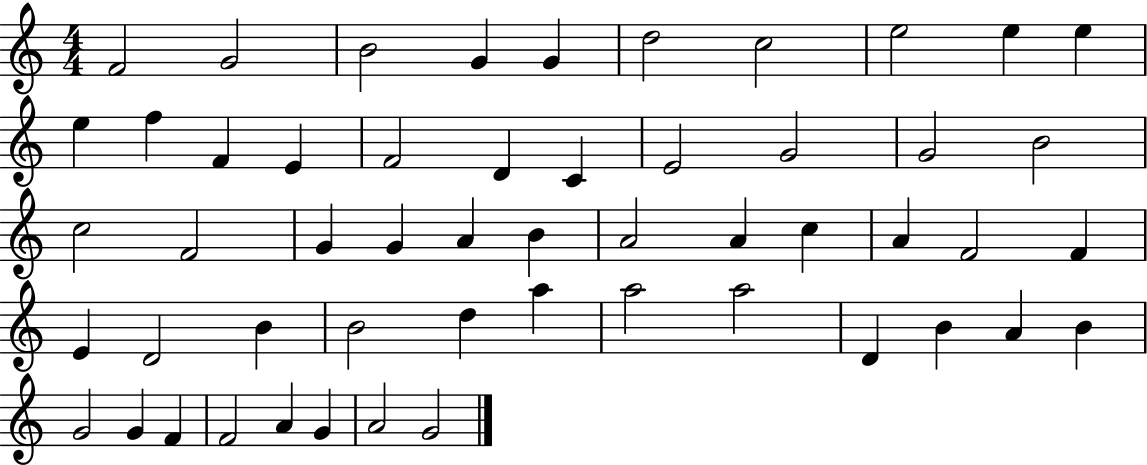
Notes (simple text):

F4/h G4/h B4/h G4/q G4/q D5/h C5/h E5/h E5/q E5/q E5/q F5/q F4/q E4/q F4/h D4/q C4/q E4/h G4/h G4/h B4/h C5/h F4/h G4/q G4/q A4/q B4/q A4/h A4/q C5/q A4/q F4/h F4/q E4/q D4/h B4/q B4/h D5/q A5/q A5/h A5/h D4/q B4/q A4/q B4/q G4/h G4/q F4/q F4/h A4/q G4/q A4/h G4/h